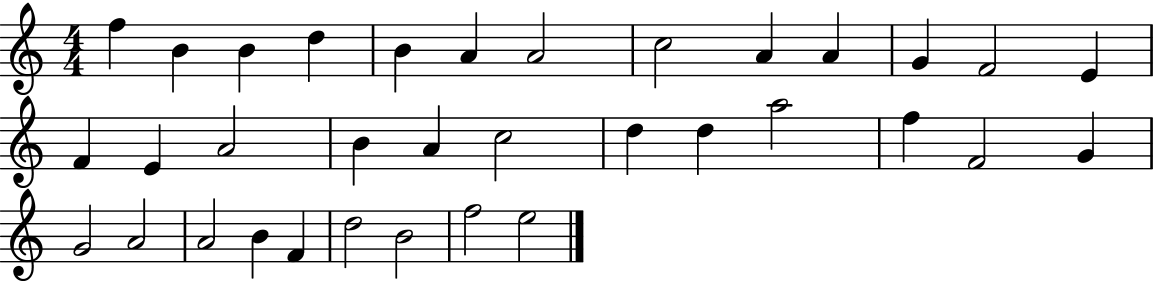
X:1
T:
M:4/4
L:1/8
K:C
f2 B2 B2 d2 | B2 A2 A4 | c4 A2 A2 | G2 F4 E2 |
F2 E2 A4 | B2 A2 c4 | d2 d2 a4 | f2 F4 G2 |
G4 A4 | A4 B2 F2 | d4 B4 | f4 e4 |]